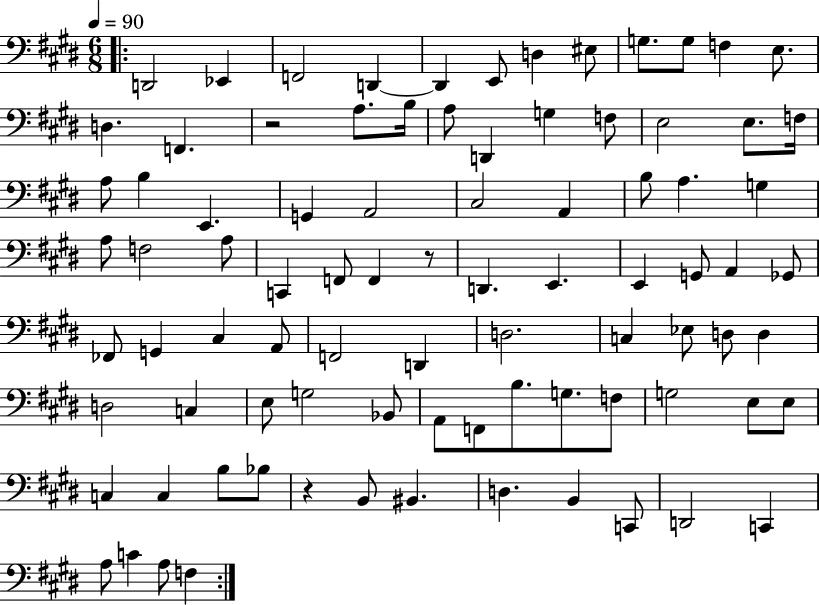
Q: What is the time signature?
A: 6/8